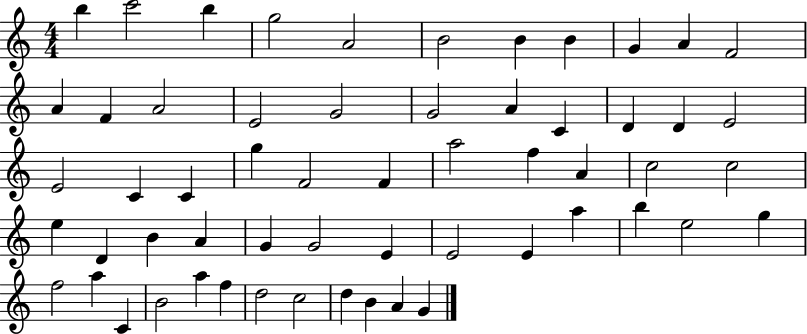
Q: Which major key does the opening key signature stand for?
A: C major